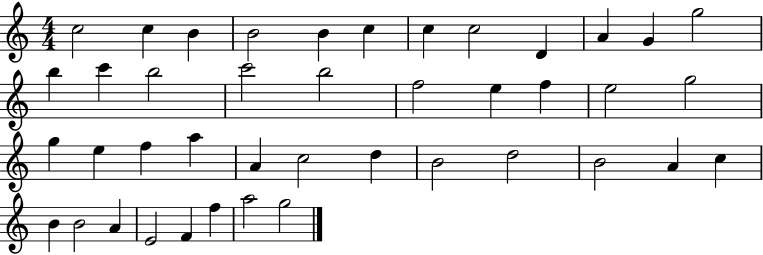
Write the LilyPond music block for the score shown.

{
  \clef treble
  \numericTimeSignature
  \time 4/4
  \key c \major
  c''2 c''4 b'4 | b'2 b'4 c''4 | c''4 c''2 d'4 | a'4 g'4 g''2 | \break b''4 c'''4 b''2 | c'''2 b''2 | f''2 e''4 f''4 | e''2 g''2 | \break g''4 e''4 f''4 a''4 | a'4 c''2 d''4 | b'2 d''2 | b'2 a'4 c''4 | \break b'4 b'2 a'4 | e'2 f'4 f''4 | a''2 g''2 | \bar "|."
}